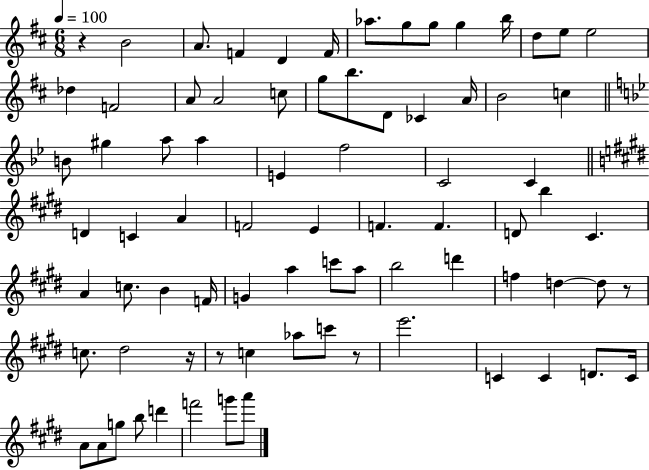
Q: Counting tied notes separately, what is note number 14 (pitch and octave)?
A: Db5